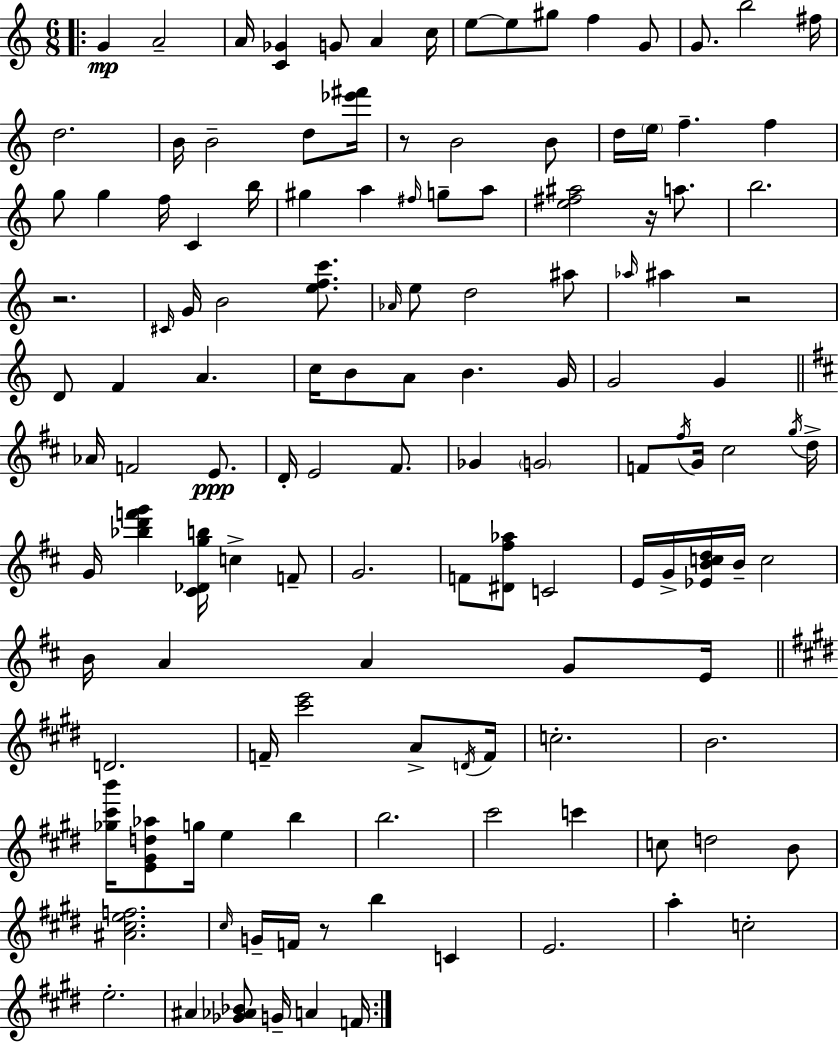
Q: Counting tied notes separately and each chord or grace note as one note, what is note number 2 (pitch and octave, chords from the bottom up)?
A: A4